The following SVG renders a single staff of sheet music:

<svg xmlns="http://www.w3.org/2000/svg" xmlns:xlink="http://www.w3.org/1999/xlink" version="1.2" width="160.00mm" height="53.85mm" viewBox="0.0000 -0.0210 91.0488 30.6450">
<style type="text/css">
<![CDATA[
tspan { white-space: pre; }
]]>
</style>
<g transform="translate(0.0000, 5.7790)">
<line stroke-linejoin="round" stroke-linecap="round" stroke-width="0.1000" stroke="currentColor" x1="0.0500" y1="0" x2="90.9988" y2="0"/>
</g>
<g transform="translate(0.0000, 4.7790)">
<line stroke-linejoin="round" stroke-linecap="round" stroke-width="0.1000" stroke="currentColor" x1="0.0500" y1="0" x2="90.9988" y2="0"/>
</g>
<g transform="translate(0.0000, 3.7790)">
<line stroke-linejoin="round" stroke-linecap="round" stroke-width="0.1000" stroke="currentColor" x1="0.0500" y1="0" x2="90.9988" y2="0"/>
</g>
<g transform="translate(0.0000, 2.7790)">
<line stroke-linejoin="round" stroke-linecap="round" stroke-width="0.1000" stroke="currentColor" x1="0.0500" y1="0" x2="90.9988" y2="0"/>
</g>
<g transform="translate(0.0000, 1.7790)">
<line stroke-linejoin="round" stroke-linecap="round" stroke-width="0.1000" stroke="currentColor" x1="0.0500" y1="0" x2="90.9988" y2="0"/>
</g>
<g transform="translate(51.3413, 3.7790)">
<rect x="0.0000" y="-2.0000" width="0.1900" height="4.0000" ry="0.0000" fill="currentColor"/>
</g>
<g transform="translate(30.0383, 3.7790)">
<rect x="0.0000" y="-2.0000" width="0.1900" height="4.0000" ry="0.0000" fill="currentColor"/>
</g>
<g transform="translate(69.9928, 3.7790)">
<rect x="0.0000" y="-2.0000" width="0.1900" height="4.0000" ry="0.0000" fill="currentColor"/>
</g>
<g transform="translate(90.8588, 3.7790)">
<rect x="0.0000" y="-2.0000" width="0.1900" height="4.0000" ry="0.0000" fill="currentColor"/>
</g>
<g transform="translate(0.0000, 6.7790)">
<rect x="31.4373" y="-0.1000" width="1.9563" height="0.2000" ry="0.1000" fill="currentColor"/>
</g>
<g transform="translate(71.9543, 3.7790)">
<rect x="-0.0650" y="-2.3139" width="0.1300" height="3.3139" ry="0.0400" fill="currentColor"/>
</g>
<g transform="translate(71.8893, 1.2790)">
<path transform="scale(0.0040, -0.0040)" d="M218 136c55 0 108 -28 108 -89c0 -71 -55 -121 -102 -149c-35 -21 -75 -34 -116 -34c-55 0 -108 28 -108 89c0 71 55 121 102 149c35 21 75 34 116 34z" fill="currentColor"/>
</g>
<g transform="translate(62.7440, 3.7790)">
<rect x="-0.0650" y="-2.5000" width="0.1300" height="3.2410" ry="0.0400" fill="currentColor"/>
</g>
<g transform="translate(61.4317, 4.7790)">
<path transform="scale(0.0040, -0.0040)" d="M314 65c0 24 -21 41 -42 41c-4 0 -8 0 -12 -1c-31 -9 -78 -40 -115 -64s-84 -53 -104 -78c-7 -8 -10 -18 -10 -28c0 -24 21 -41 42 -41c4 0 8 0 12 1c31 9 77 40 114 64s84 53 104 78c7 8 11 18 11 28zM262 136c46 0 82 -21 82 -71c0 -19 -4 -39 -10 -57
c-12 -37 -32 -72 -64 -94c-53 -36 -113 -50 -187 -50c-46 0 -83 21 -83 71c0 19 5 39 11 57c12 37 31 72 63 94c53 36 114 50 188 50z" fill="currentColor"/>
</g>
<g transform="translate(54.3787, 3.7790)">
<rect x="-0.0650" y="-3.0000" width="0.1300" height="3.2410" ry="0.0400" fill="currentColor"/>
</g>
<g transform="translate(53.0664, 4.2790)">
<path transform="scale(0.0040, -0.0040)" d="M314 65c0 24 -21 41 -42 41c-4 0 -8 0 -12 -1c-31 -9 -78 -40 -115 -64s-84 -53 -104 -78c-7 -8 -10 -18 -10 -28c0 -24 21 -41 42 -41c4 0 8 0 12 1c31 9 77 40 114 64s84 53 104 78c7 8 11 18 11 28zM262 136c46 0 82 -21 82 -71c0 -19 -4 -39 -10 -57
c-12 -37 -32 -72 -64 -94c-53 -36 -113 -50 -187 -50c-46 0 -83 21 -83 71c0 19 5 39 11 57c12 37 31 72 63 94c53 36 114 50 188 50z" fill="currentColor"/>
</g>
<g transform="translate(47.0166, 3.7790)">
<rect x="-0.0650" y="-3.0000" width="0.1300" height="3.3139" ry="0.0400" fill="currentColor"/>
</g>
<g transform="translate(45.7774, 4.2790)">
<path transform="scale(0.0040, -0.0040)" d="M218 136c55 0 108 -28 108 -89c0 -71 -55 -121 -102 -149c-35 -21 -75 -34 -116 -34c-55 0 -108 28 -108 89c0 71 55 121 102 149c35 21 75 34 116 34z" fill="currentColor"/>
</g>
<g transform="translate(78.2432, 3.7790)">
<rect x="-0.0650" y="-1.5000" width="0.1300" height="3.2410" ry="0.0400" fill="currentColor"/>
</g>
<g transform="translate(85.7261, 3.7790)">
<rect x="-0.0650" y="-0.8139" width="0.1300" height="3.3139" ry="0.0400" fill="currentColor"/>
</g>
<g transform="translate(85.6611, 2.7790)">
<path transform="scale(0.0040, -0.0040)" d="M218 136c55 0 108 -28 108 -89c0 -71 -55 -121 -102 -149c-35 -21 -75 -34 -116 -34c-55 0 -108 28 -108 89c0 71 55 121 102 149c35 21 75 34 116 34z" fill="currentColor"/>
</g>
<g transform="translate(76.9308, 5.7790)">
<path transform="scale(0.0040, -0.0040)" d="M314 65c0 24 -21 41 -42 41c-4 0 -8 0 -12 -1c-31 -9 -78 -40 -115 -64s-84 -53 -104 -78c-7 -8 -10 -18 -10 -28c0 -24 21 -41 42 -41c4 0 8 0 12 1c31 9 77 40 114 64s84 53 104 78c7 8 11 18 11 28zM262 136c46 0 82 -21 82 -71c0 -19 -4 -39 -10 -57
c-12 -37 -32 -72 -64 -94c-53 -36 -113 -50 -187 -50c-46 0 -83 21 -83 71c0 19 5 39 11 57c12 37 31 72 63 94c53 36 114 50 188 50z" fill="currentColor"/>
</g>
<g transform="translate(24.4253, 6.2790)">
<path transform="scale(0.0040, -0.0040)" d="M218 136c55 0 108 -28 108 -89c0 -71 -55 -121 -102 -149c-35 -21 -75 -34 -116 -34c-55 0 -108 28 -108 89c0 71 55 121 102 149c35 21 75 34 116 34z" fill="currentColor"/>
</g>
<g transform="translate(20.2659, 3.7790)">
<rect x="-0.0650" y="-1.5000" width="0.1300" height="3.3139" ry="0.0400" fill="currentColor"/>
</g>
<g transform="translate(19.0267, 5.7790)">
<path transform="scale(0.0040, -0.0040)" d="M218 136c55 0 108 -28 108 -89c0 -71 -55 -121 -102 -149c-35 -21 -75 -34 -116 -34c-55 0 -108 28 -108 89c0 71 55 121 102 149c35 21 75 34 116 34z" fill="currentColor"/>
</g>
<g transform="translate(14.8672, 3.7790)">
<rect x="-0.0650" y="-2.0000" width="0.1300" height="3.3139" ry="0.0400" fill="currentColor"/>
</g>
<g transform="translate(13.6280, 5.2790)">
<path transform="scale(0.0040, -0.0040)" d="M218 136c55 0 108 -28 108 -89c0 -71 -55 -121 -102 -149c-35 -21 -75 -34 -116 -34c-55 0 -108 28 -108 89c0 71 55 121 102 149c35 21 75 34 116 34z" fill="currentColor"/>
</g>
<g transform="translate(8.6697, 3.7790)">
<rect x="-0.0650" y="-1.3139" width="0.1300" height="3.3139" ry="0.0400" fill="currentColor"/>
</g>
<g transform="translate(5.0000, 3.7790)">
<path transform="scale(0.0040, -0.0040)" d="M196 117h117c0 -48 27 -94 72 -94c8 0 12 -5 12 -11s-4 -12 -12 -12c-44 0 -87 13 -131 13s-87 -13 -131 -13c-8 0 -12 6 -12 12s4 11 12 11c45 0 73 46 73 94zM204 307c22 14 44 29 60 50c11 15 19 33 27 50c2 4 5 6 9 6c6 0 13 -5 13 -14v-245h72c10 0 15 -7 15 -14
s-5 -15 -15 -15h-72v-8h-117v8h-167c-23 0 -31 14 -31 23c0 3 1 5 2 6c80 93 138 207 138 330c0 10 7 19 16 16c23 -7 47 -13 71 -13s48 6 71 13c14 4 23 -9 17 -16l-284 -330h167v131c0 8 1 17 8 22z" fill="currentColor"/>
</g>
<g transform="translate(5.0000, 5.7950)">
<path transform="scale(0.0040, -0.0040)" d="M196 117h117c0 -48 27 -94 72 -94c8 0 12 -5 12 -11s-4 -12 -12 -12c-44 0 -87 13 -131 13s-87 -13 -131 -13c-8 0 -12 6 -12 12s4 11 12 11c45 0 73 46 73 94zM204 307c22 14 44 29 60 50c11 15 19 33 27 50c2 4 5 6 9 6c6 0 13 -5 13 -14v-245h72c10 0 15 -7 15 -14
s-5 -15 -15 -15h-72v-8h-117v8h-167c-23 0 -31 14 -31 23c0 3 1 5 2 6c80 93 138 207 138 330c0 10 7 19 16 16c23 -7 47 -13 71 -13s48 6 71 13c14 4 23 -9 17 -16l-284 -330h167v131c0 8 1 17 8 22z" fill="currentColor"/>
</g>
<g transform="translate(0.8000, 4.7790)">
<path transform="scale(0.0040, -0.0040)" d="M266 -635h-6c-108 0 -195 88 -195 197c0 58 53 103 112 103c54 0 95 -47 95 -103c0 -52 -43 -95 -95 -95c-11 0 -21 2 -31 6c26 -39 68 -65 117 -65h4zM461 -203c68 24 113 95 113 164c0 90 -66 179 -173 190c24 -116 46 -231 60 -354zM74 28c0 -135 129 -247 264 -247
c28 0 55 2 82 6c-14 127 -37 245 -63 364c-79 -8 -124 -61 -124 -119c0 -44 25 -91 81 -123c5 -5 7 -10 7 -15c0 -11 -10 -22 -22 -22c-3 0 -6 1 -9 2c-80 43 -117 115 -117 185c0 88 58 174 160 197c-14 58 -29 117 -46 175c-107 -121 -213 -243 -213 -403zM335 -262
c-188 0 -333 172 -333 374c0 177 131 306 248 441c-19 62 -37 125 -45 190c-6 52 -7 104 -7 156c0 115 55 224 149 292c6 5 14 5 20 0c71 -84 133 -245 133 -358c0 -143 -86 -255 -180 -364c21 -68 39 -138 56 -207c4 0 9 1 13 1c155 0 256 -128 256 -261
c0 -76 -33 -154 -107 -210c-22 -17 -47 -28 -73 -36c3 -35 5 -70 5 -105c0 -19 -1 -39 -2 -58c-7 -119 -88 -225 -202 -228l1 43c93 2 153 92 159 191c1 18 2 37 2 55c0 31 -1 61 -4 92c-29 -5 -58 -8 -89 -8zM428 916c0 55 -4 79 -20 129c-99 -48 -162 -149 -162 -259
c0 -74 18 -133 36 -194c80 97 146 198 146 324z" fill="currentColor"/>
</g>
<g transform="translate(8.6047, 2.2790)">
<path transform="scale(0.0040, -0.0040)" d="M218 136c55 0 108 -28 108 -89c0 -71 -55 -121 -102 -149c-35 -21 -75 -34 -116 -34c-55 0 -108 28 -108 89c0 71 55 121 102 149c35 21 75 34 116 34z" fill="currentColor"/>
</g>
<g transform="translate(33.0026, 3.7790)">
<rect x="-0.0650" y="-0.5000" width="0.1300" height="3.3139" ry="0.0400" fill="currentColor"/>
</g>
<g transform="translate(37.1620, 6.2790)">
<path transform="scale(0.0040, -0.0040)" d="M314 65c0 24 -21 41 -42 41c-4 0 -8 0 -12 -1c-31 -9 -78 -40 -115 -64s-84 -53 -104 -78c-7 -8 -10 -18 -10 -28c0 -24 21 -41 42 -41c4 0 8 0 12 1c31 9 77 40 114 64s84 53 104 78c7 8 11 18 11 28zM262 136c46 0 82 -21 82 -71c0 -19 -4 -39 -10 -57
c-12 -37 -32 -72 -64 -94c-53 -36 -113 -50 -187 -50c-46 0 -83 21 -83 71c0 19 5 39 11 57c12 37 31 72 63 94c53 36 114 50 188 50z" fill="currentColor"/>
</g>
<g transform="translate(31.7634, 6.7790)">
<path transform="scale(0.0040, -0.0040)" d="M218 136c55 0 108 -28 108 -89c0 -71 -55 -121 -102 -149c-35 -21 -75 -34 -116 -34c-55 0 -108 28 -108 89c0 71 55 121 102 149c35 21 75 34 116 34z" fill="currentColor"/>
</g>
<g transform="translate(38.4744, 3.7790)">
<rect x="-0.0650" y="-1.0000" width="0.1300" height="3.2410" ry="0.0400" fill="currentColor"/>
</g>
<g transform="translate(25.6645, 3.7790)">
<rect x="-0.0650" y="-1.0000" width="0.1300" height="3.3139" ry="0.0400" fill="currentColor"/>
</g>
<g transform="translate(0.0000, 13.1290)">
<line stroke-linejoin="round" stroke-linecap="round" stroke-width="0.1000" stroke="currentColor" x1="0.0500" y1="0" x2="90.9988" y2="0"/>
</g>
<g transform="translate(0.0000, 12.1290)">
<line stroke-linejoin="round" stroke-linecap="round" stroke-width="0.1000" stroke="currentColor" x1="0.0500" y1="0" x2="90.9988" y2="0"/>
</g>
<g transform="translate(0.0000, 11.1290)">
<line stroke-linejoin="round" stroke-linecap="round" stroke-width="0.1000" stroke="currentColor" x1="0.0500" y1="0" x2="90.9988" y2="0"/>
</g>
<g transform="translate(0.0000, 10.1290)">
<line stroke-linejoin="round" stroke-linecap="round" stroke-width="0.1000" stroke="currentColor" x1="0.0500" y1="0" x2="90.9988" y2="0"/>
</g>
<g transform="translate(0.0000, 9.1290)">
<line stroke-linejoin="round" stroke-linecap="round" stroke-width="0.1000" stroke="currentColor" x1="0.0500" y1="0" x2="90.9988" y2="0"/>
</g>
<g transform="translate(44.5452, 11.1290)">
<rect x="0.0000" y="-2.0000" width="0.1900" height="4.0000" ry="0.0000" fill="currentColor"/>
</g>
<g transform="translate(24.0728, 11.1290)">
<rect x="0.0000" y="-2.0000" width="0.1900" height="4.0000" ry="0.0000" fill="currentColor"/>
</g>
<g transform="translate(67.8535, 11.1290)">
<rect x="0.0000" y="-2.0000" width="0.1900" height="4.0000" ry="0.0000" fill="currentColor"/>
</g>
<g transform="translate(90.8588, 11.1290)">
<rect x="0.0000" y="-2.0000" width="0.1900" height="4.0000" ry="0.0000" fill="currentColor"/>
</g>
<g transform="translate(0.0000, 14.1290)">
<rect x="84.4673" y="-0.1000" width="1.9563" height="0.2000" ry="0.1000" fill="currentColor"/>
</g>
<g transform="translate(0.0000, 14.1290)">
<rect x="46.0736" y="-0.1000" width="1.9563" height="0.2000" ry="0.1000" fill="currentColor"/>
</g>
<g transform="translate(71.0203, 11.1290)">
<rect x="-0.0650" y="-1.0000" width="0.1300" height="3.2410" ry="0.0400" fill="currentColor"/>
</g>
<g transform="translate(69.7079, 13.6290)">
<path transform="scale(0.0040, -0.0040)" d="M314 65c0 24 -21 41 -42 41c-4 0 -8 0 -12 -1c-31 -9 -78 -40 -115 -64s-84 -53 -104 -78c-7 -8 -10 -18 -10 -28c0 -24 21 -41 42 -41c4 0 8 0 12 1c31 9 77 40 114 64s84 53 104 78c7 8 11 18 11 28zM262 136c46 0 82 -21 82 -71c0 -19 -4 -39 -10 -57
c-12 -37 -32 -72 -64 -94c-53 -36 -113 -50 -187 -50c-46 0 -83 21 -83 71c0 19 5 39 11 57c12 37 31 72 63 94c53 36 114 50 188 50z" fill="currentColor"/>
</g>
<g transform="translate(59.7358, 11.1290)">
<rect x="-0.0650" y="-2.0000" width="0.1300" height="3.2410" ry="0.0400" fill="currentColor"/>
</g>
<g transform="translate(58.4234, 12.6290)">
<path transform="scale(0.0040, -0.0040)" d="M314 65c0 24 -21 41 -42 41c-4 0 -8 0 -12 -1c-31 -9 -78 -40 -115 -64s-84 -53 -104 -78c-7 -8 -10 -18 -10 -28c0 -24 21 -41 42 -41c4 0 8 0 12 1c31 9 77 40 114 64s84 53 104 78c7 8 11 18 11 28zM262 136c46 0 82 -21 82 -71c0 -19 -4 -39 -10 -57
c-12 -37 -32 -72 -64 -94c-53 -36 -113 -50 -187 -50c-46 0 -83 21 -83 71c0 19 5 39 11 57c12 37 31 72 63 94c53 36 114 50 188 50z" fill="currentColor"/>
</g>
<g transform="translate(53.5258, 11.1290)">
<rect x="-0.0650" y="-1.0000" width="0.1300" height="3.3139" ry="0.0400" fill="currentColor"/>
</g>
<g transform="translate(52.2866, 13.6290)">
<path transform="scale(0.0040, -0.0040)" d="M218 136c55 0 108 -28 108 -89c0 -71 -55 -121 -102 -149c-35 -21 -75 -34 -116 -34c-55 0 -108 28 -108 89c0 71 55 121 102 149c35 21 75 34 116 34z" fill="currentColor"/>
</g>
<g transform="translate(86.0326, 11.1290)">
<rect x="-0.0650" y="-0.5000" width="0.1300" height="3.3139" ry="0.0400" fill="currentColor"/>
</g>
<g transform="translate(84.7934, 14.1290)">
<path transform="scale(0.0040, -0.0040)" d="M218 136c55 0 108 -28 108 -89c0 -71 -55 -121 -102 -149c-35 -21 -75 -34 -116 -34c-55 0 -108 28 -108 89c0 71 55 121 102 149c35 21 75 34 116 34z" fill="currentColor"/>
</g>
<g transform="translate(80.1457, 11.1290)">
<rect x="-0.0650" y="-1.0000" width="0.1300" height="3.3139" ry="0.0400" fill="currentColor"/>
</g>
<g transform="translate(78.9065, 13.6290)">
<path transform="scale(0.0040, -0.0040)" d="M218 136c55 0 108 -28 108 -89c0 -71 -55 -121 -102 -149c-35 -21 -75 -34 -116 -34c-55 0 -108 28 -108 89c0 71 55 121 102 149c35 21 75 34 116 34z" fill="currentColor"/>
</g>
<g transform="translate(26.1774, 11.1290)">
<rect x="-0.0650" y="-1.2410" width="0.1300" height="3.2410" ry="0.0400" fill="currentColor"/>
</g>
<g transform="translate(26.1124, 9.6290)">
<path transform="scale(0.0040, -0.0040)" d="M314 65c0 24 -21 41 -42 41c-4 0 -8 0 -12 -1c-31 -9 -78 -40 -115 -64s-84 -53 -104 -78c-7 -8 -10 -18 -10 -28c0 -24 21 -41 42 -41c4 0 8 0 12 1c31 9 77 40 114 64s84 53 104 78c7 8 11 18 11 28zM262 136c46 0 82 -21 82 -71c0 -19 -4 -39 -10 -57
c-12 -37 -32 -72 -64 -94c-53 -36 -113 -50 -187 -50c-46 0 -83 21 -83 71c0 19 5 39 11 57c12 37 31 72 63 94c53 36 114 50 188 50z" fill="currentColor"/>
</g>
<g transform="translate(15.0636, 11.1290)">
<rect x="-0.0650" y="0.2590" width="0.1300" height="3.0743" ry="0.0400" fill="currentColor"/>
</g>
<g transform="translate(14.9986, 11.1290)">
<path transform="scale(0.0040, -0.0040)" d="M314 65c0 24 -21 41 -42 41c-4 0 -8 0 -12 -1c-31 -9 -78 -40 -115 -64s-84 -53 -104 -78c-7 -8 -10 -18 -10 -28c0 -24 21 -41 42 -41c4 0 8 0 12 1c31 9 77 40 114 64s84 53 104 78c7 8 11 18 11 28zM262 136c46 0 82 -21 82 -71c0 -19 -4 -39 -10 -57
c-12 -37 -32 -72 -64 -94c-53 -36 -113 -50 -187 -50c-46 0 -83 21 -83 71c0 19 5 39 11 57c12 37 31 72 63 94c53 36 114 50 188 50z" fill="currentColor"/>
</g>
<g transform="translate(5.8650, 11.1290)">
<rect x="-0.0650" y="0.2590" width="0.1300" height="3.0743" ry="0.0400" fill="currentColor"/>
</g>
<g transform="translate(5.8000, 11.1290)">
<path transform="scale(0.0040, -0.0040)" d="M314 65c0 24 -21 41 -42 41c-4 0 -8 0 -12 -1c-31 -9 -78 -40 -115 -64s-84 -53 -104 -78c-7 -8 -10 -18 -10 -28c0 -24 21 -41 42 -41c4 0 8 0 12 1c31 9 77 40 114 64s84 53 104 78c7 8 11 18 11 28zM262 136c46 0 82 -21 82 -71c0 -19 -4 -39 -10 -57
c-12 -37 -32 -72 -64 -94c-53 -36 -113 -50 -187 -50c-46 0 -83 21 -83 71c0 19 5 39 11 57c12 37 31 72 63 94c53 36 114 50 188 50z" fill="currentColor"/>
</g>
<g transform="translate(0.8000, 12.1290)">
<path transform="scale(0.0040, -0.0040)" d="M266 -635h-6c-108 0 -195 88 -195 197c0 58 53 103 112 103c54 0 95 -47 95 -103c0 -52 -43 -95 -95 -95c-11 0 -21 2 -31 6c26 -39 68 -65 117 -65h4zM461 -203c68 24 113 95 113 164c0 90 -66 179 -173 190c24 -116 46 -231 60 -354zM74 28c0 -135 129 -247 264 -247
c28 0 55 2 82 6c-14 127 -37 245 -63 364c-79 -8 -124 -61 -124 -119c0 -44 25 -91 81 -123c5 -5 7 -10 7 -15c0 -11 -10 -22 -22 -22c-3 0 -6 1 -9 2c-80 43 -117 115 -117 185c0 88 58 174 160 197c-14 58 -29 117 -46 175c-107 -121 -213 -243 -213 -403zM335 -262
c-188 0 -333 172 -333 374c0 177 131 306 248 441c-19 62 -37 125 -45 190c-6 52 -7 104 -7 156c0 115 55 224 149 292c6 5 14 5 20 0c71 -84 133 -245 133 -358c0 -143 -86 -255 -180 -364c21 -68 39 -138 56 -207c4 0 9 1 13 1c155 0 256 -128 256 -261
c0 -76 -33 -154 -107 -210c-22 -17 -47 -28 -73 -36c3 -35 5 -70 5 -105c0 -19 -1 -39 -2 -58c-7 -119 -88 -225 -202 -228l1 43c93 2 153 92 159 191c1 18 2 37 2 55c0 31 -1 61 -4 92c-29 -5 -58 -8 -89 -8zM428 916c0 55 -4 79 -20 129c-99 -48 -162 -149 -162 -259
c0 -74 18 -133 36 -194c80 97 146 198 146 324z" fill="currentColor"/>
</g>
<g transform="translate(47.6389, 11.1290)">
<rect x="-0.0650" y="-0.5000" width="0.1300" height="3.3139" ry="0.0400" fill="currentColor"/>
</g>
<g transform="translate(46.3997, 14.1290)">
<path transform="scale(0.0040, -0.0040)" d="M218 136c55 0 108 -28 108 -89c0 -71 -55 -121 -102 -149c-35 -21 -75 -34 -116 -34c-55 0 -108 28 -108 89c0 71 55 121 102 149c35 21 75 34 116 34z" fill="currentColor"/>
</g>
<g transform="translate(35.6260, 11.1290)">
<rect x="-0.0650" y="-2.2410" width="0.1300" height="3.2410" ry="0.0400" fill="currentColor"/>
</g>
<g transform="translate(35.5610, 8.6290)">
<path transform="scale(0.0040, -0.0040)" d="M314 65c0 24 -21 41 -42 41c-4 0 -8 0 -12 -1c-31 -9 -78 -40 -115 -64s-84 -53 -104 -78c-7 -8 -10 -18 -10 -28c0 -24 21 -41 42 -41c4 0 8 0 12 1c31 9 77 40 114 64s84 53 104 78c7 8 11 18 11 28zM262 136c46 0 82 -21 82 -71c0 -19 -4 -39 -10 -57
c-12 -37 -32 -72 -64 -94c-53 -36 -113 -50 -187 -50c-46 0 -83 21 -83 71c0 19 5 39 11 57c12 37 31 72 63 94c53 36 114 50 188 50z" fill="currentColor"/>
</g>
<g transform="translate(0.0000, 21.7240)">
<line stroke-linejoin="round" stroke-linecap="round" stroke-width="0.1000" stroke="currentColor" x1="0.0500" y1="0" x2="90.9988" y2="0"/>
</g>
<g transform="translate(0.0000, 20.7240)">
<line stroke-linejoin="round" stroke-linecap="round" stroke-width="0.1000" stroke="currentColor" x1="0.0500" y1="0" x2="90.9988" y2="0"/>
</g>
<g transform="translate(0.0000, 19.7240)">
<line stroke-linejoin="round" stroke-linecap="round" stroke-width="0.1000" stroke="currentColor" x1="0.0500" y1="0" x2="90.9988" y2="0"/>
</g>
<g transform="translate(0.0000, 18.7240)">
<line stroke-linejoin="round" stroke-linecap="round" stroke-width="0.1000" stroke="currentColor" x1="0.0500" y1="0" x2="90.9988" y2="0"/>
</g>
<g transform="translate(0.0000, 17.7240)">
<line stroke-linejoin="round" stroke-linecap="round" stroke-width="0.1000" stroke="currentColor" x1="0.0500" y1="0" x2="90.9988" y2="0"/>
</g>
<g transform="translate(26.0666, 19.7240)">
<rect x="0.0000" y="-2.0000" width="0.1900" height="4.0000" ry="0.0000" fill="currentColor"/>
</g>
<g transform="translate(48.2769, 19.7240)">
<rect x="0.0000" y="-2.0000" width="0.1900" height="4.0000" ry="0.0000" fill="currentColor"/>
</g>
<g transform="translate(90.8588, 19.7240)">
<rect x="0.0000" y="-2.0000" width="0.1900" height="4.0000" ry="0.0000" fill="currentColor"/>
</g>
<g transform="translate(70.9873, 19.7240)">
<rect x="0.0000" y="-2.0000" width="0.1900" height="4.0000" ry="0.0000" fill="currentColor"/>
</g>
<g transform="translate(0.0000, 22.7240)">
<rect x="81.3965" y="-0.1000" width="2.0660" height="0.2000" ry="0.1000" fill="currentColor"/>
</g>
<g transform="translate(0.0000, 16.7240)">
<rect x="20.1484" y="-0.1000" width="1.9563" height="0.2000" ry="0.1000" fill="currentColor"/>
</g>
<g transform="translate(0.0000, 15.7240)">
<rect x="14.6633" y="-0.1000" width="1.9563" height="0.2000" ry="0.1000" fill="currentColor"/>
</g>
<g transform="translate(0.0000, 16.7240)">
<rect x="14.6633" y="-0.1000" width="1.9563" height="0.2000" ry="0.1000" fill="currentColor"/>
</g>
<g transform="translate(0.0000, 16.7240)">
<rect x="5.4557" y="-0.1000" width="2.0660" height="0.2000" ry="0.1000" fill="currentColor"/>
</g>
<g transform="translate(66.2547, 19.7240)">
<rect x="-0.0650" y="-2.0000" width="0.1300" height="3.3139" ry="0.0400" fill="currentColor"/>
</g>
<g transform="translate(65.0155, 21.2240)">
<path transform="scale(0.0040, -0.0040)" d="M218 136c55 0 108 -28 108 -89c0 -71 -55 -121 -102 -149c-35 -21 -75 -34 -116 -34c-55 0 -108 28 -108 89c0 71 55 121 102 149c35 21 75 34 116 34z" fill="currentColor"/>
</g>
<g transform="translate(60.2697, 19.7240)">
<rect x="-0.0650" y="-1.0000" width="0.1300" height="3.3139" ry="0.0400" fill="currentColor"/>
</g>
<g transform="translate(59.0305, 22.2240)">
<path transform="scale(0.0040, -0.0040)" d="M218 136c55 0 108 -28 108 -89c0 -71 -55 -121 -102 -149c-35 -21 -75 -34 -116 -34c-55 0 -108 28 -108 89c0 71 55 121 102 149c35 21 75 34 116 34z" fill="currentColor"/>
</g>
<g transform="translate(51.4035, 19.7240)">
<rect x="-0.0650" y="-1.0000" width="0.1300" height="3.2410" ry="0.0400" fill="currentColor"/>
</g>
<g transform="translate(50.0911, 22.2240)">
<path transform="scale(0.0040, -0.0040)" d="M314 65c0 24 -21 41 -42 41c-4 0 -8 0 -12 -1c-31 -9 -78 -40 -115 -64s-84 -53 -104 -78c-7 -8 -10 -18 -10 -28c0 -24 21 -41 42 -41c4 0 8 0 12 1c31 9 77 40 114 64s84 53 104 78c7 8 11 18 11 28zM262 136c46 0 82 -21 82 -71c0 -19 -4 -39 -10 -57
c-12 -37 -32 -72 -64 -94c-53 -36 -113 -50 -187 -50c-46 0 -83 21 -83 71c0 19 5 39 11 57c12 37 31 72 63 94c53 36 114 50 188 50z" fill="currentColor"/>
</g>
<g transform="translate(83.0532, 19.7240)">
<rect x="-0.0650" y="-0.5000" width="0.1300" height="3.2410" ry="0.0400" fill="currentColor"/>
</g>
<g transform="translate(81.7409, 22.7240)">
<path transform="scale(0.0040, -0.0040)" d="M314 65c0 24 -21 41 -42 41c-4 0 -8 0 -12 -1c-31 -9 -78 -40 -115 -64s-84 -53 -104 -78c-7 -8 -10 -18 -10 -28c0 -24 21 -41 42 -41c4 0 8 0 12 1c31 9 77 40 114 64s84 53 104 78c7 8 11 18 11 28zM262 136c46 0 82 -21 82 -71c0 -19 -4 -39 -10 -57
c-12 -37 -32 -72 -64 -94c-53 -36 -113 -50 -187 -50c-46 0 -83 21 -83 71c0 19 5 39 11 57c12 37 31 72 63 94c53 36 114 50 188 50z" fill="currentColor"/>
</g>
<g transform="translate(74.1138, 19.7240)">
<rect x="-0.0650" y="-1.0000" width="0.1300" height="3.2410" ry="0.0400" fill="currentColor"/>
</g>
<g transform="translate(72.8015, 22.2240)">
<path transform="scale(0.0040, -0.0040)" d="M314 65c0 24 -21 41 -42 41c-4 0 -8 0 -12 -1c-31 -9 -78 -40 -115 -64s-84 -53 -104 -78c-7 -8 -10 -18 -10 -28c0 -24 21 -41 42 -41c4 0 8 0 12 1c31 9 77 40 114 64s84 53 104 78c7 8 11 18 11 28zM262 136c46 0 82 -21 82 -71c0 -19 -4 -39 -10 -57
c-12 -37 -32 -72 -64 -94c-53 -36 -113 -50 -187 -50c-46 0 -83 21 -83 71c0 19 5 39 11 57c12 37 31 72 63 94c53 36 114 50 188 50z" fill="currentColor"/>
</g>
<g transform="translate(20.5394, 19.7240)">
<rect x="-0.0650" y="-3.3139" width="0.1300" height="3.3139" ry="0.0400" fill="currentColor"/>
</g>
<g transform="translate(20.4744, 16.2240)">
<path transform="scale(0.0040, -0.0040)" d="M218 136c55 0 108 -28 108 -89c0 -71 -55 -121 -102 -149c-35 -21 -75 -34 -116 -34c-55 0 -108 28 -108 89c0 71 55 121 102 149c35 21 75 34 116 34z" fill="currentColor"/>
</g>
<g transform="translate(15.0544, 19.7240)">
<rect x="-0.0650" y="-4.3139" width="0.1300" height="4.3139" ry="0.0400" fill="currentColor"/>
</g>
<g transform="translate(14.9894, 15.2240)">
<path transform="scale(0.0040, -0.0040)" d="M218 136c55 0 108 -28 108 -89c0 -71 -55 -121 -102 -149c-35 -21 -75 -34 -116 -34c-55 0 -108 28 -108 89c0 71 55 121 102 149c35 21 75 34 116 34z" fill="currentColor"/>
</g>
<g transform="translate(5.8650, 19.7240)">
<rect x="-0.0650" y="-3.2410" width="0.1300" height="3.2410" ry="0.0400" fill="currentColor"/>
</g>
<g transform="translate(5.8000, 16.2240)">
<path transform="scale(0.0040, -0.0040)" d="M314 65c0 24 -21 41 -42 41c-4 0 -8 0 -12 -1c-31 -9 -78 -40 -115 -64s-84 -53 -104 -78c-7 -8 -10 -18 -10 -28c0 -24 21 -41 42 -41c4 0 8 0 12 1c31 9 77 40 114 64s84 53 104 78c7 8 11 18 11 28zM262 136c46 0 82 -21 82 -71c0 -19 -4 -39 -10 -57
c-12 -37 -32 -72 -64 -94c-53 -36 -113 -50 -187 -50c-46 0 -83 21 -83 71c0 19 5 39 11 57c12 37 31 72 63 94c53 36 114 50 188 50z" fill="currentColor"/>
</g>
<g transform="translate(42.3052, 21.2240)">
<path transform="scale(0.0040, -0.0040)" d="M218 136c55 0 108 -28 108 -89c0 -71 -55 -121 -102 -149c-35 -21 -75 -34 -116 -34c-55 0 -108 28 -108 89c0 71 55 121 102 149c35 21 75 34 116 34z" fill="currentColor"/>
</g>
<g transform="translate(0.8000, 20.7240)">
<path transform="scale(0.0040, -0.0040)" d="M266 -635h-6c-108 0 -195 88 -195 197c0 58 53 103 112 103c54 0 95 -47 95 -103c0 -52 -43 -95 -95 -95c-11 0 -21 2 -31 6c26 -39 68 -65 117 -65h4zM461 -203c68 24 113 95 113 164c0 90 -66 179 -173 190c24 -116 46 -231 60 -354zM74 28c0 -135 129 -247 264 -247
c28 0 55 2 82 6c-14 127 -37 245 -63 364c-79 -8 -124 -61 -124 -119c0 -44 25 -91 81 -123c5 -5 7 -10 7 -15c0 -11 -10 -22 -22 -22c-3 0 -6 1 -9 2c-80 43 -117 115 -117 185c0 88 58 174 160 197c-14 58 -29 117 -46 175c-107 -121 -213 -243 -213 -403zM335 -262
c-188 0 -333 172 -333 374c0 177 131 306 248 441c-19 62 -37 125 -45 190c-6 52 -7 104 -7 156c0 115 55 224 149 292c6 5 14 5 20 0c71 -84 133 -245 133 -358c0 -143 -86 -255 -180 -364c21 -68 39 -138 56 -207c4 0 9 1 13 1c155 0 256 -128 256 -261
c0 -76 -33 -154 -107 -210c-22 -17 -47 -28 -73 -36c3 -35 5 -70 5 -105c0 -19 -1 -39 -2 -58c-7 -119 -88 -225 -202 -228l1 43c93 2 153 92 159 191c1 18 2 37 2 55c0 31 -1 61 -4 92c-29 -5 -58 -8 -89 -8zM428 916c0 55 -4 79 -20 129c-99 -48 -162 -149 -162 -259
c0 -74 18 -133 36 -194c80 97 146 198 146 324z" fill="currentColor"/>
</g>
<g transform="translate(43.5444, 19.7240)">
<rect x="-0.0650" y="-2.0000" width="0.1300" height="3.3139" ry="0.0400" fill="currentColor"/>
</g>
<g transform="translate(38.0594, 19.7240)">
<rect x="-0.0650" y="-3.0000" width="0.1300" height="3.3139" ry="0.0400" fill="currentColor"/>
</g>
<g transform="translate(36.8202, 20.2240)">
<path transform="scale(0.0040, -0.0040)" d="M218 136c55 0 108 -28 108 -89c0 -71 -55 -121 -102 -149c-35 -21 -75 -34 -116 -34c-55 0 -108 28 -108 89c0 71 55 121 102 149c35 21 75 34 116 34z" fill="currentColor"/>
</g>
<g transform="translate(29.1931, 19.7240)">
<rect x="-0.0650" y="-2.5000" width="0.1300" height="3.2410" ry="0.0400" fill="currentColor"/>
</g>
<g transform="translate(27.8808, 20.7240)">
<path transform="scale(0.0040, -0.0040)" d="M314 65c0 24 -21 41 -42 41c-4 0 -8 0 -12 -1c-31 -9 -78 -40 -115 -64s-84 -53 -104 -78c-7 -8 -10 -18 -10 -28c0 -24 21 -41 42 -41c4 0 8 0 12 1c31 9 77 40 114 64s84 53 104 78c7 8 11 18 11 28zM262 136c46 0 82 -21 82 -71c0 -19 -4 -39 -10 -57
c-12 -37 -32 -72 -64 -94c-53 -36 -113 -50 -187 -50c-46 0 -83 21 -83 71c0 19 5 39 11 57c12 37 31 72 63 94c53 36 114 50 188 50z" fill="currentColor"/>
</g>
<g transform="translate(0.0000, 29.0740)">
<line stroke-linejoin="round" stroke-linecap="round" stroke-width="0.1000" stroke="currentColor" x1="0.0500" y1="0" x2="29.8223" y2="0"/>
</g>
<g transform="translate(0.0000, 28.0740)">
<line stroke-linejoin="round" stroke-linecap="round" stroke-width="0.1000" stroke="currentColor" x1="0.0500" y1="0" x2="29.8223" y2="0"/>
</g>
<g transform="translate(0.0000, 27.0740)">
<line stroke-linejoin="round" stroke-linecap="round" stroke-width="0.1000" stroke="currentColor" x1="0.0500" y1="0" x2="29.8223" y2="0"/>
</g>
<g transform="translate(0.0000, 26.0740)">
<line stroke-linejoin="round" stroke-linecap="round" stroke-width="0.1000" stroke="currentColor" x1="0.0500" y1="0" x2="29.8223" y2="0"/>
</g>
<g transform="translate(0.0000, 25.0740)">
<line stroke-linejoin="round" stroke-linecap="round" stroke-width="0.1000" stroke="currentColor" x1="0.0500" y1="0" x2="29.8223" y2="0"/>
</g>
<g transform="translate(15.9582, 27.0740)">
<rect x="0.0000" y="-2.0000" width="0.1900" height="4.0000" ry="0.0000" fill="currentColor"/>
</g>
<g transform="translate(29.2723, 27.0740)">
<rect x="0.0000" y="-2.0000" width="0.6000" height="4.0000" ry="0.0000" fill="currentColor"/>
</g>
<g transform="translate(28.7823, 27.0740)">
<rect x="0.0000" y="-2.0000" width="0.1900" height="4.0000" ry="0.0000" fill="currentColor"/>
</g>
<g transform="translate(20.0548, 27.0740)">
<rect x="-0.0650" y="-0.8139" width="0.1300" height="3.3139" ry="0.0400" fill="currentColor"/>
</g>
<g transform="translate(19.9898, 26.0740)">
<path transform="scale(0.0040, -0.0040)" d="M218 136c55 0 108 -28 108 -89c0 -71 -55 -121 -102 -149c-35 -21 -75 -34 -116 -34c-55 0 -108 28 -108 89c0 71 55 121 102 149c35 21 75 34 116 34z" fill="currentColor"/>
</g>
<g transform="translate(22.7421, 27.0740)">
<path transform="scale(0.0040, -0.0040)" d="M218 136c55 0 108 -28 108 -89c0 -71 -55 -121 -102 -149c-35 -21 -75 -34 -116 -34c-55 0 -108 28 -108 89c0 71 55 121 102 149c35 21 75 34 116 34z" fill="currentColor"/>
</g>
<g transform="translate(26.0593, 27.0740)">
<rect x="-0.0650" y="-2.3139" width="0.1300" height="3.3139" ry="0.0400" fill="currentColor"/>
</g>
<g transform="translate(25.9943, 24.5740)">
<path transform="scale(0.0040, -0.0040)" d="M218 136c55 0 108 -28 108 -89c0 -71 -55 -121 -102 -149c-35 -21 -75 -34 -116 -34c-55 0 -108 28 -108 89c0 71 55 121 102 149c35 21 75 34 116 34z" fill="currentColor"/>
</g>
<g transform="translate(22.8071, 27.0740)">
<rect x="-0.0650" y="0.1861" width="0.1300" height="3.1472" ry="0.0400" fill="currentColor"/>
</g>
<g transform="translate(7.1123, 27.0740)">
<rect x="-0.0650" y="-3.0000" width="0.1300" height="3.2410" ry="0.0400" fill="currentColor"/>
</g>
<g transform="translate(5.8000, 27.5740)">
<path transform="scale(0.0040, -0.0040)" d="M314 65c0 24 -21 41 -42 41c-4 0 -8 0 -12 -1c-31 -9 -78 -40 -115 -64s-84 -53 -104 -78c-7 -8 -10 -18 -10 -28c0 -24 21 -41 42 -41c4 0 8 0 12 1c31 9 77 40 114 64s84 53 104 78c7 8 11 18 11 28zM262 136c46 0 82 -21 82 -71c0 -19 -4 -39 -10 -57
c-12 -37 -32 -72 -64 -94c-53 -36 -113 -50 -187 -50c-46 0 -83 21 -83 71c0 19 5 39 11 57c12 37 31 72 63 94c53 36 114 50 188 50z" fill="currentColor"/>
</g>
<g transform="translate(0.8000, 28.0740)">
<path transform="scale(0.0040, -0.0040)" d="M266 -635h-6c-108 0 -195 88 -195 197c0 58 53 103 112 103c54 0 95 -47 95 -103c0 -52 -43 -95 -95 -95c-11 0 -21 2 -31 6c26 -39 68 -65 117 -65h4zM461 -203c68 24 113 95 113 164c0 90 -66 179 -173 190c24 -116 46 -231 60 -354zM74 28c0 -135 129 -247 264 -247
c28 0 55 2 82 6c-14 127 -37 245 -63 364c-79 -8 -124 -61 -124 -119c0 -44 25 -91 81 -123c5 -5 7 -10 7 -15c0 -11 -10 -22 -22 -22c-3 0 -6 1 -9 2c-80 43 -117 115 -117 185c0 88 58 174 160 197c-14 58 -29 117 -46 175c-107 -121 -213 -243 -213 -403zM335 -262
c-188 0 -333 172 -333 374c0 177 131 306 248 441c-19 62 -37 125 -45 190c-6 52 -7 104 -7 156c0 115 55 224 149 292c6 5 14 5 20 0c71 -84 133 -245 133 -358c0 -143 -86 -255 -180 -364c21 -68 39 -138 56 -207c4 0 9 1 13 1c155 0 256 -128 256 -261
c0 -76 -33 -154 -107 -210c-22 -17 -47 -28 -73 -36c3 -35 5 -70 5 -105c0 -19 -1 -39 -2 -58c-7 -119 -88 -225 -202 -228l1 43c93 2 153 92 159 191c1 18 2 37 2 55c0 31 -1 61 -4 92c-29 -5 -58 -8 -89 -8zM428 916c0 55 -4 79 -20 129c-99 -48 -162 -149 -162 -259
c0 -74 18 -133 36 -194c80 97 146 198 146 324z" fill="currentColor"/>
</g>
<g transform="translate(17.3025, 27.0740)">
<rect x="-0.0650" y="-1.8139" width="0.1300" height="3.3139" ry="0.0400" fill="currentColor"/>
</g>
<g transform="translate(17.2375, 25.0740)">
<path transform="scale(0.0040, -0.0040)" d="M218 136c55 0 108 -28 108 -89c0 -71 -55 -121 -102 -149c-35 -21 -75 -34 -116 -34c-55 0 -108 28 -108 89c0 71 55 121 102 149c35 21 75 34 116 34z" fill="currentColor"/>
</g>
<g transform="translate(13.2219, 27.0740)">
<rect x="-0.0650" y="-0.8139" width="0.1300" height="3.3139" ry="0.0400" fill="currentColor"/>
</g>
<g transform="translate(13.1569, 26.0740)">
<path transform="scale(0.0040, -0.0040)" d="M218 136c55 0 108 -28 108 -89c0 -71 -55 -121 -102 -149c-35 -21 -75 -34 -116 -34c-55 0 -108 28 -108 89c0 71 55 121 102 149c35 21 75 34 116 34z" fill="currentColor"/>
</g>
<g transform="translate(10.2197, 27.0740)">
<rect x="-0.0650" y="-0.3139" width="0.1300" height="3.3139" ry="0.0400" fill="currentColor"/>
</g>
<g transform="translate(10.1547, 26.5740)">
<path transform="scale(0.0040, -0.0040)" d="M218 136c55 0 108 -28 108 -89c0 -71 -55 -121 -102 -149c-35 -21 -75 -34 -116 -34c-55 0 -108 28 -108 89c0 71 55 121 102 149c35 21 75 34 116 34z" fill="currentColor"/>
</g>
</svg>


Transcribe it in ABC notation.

X:1
T:
M:4/4
L:1/8
K:C
e2 F2 E2 D2 | C2 D4 A2 | A4 G4 | g2 E4 d2 |
B4 B4 | e4 g4 | C2 D2 F4 | D4 D2 C2 |
b4 d'2 b2 | G4 A2 F2 | D4 D2 F2 | D4 C4 |
A4 c2 d2 | f2 d2 B2 g2 |]